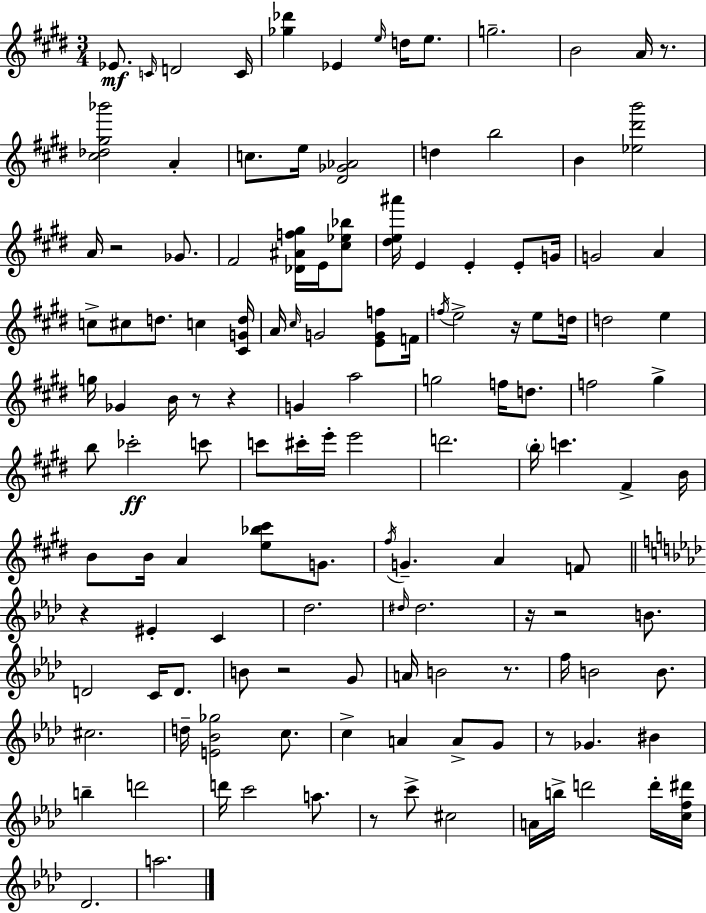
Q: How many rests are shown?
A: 12